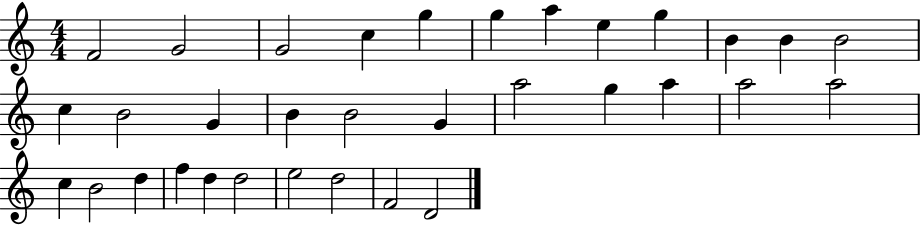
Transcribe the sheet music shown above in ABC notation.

X:1
T:
M:4/4
L:1/8
K:C
F4 G4 | G4 c2 g2 | g2 a2 e2 g2 | B2 B2 B4 |
c2 B4 G2 | B2 B4 G2 | a4 g2 a2 | a4 a4 |
c2 B4 d2 | f2 d2 d4 | e4 d4 | F4 D4 |]